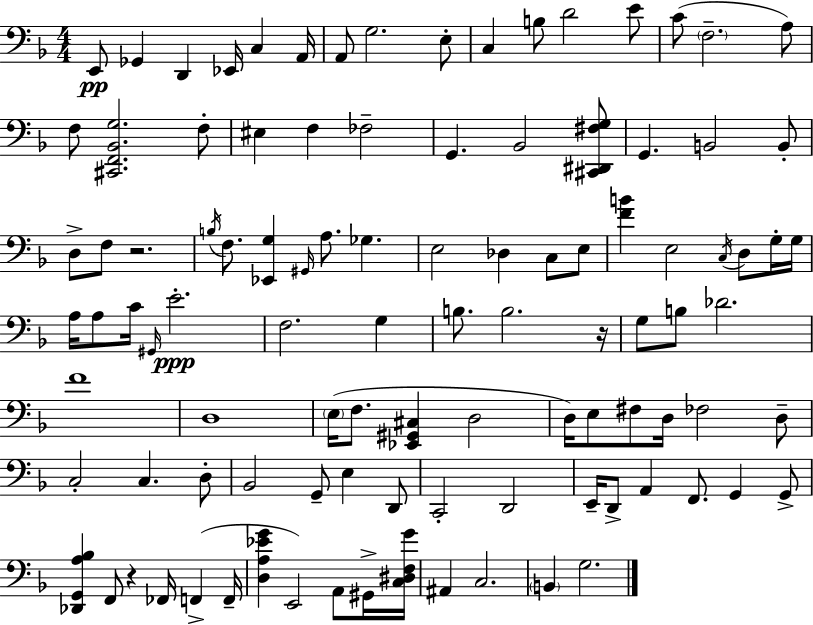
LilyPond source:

{
  \clef bass
  \numericTimeSignature
  \time 4/4
  \key d \minor
  e,8\pp ges,4 d,4 ees,16 c4 a,16 | a,8 g2. e8-. | c4 b8 d'2 e'8 | c'8( \parenthesize f2.-- a8) | \break f8 <cis, f, bes, g>2. f8-. | eis4 f4 fes2-- | g,4. bes,2 <cis, dis, fis g>8 | g,4. b,2 b,8-. | \break d8-> f8 r2. | \acciaccatura { b16 } f8. <ees, g>4 \grace { gis,16 } a8. ges4. | e2 des4 c8 e8 | <f' b'>4 e2 \acciaccatura { c16 } d8 g16-. g16 | \break a16 a8 c'16 \grace { gis,16 } e'2.-.\ppp | f2. g4 | b8. b2. r16 | g8 b8 des'2. | \break f'1 | d1 | \parenthesize e16( f8. <ees, gis, cis>4 d2 | d16) e8 fis8 d16 fes2 d8-- | \break c2-. c4. d8-. | bes,2 g,8-- e4 d,8 | c,2-. d,2 | e,16-- d,8-> a,4 f,8. g,4 g,8-> | \break <des, g, a bes>4 f,8 r4 fes,16 f,4->( f,16-- | <d a ees' g'>4 e,2) a,8 gis,16-> <c dis f g'>16 | ais,4 c2. | \parenthesize b,4 g2. | \break \bar "|."
}